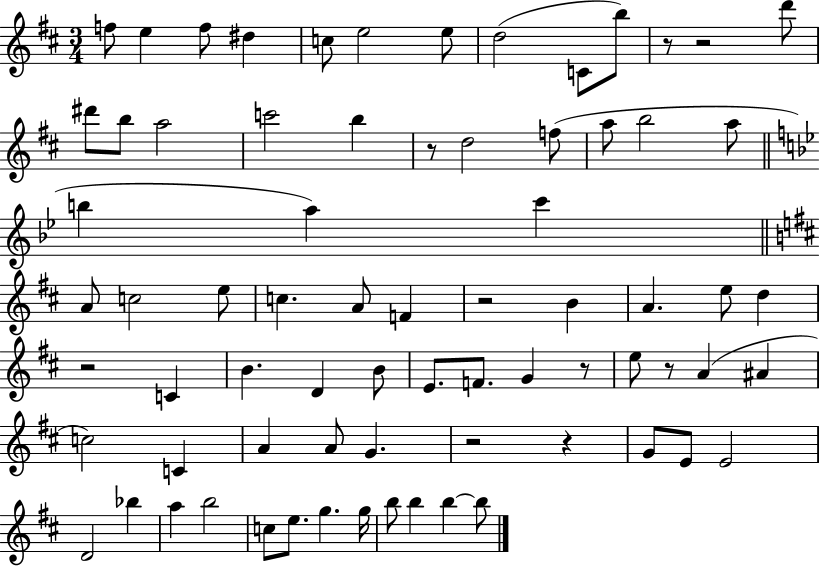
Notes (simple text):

F5/e E5/q F5/e D#5/q C5/e E5/h E5/e D5/h C4/e B5/e R/e R/h D6/e D#6/e B5/e A5/h C6/h B5/q R/e D5/h F5/e A5/e B5/h A5/e B5/q A5/q C6/q A4/e C5/h E5/e C5/q. A4/e F4/q R/h B4/q A4/q. E5/e D5/q R/h C4/q B4/q. D4/q B4/e E4/e. F4/e. G4/q R/e E5/e R/e A4/q A#4/q C5/h C4/q A4/q A4/e G4/q. R/h R/q G4/e E4/e E4/h D4/h Bb5/q A5/q B5/h C5/e E5/e. G5/q. G5/s B5/e B5/q B5/q B5/e